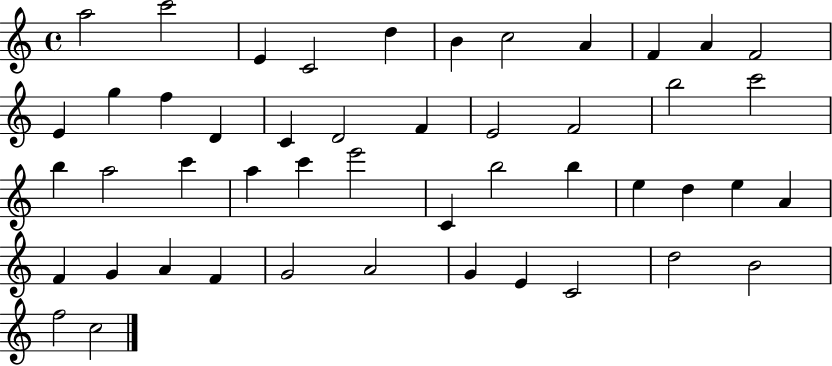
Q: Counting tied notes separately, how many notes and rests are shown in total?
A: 48